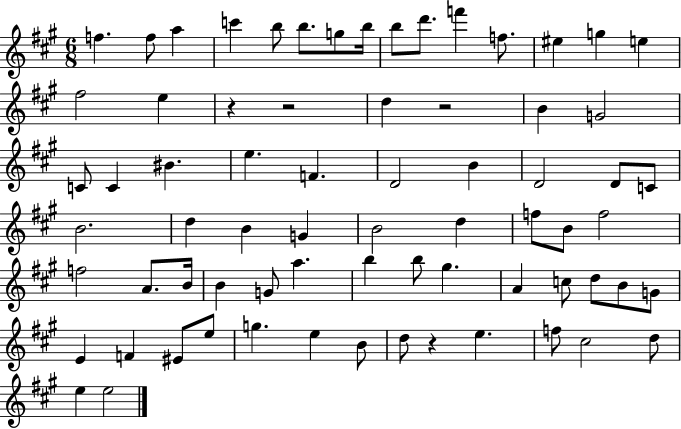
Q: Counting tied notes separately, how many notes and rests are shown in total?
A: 71